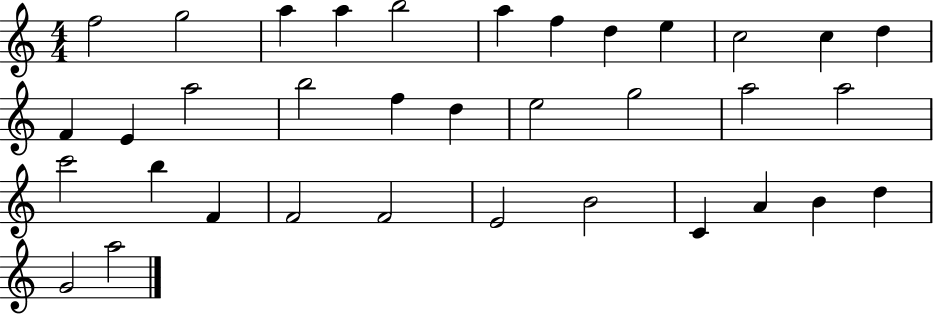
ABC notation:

X:1
T:
M:4/4
L:1/8
K:C
f4 g4 | a2 a2 b4 | a2 f2 d2 e2 | c4 c2 d2 |
F2 E2 a4 | b4 f2 d2 | e4 g4 | a4 a4 |
c'4 b2 F2 | F4 F4 | E4 B4 | C2 A2 B2 d2 |
G4 a4 |]